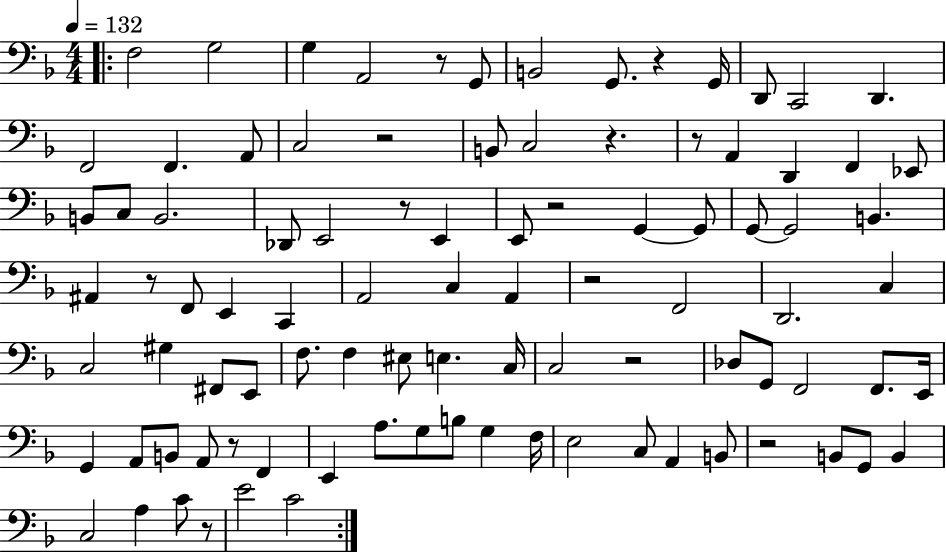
{
  \clef bass
  \numericTimeSignature
  \time 4/4
  \key f \major
  \tempo 4 = 132
  \repeat volta 2 { \bar ".|:" f2 g2 | g4 a,2 r8 g,8 | b,2 g,8. r4 g,16 | d,8 c,2 d,4. | \break f,2 f,4. a,8 | c2 r2 | b,8 c2 r4. | r8 a,4 d,4 f,4 ees,8 | \break b,8 c8 b,2. | des,8 e,2 r8 e,4 | e,8 r2 g,4~ g,8 | g,8~ g,2 b,4. | \break ais,4 r8 f,8 e,4 c,4 | a,2 c4 a,4 | r2 f,2 | d,2. c4 | \break c2 gis4 fis,8 e,8 | f8. f4 eis8 e4. c16 | c2 r2 | des8 g,8 f,2 f,8. e,16 | \break g,4 a,8 b,8 a,8 r8 f,4 | e,4 a8. g8 b8 g4 f16 | e2 c8 a,4 b,8 | r2 b,8 g,8 b,4 | \break c2 a4 c'8 r8 | e'2 c'2 | }
}